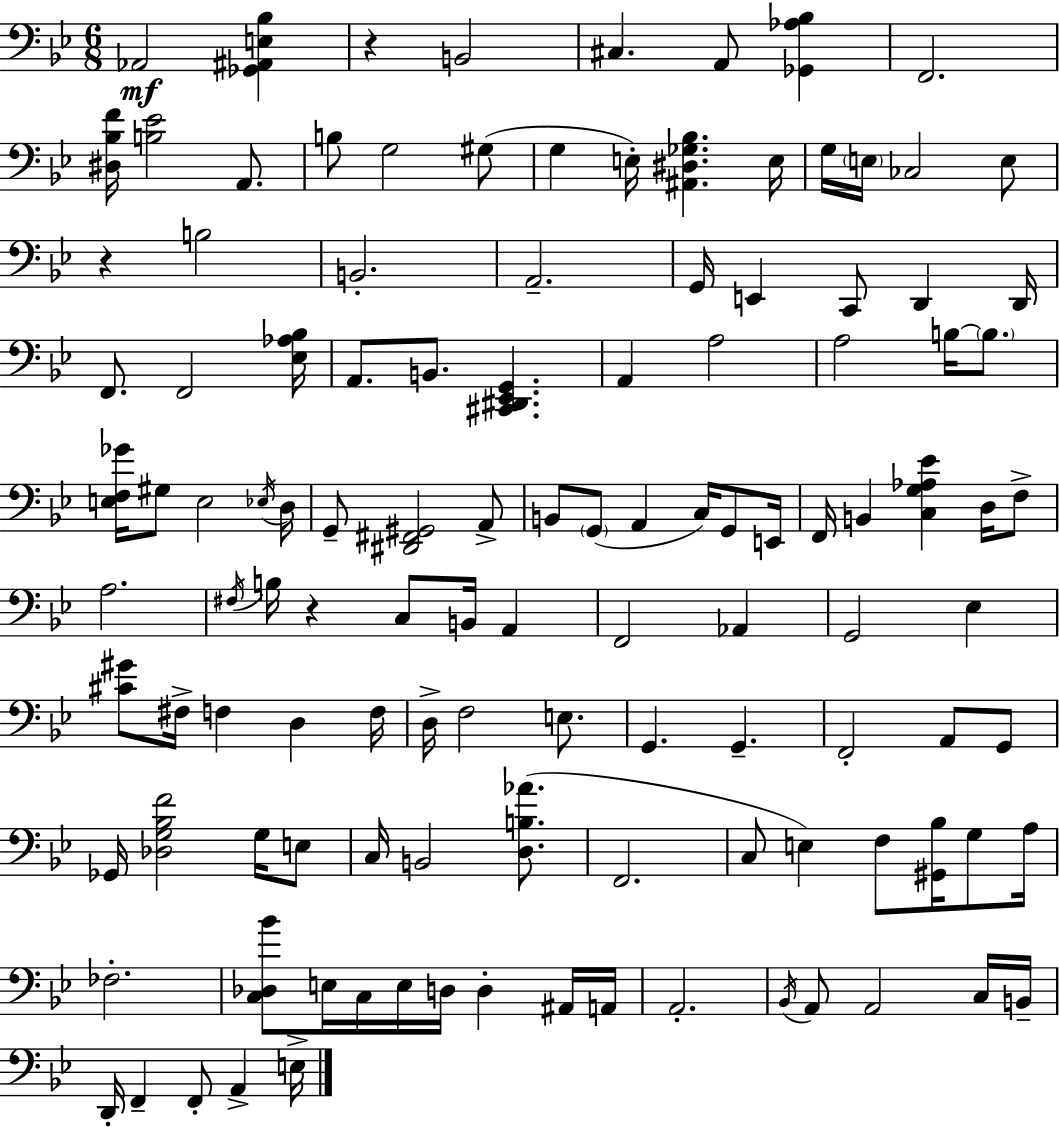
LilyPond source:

{
  \clef bass
  \numericTimeSignature
  \time 6/8
  \key bes \major
  aes,2\mf <ges, ais, e bes>4 | r4 b,2 | cis4. a,8 <ges, aes bes>4 | f,2. | \break <dis bes f'>16 <b ees'>2 a,8. | b8 g2 gis8( | g4 e16-.) <ais, dis ges bes>4. e16 | g16 \parenthesize e16 ces2 e8 | \break r4 b2 | b,2.-. | a,2.-- | g,16 e,4 c,8 d,4 d,16 | \break f,8. f,2 <ees aes bes>16 | a,8. b,8. <cis, dis, ees, g,>4. | a,4 a2 | a2 b16~ \parenthesize b8. | \break <e f ges'>16 gis8 e2 \acciaccatura { ees16 } d16 | g,8-- <dis, fis, gis,>2 a,8-> | b,8 \parenthesize g,8( a,4 c16) g,8 e,16 | f,16 b,4 <c g aes ees'>4 d16 f8-> | \break a2. | \acciaccatura { fis16 } b16 r4 c8 b,16 a,4 | f,2 aes,4 | g,2 ees4 | \break <cis' gis'>8 fis16-> f4 d4 f16 | d16-> f2 e8. | g,4. g,4.-- | f,2-. a,8 g,8 | \break ges,16 <des g bes f'>2 g16 e8 | c16 b,2 <d b aes'>8.( | f,2. | c8 e4) f8 <gis, bes>16 g8 a16 | \break fes2.-. | <c des bes'>8 e16 c16 e16 d16 d4-. ais,16 a,16 | a,2.-. | \acciaccatura { bes,16 } a,8 a,2 c16 b,16-- | \break d,16-. f,4-- f,8-. a,4-> e16-> | \bar "|."
}